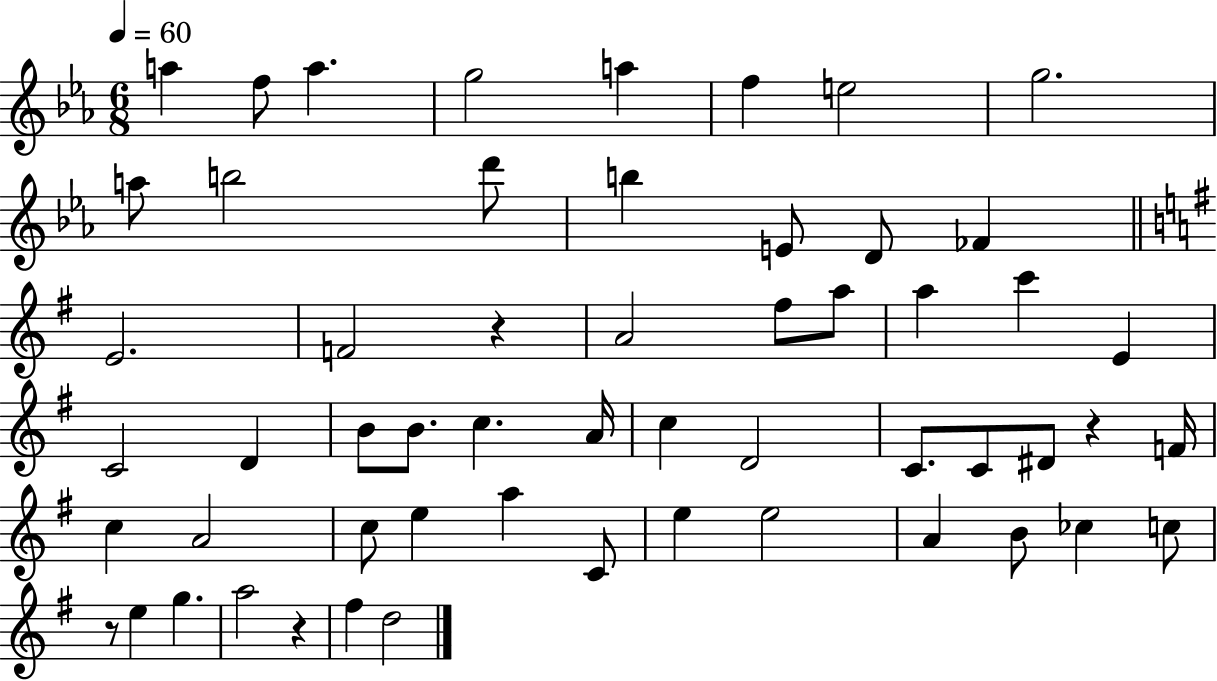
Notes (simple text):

A5/q F5/e A5/q. G5/h A5/q F5/q E5/h G5/h. A5/e B5/h D6/e B5/q E4/e D4/e Fb4/q E4/h. F4/h R/q A4/h F#5/e A5/e A5/q C6/q E4/q C4/h D4/q B4/e B4/e. C5/q. A4/s C5/q D4/h C4/e. C4/e D#4/e R/q F4/s C5/q A4/h C5/e E5/q A5/q C4/e E5/q E5/h A4/q B4/e Cb5/q C5/e R/e E5/q G5/q. A5/h R/q F#5/q D5/h